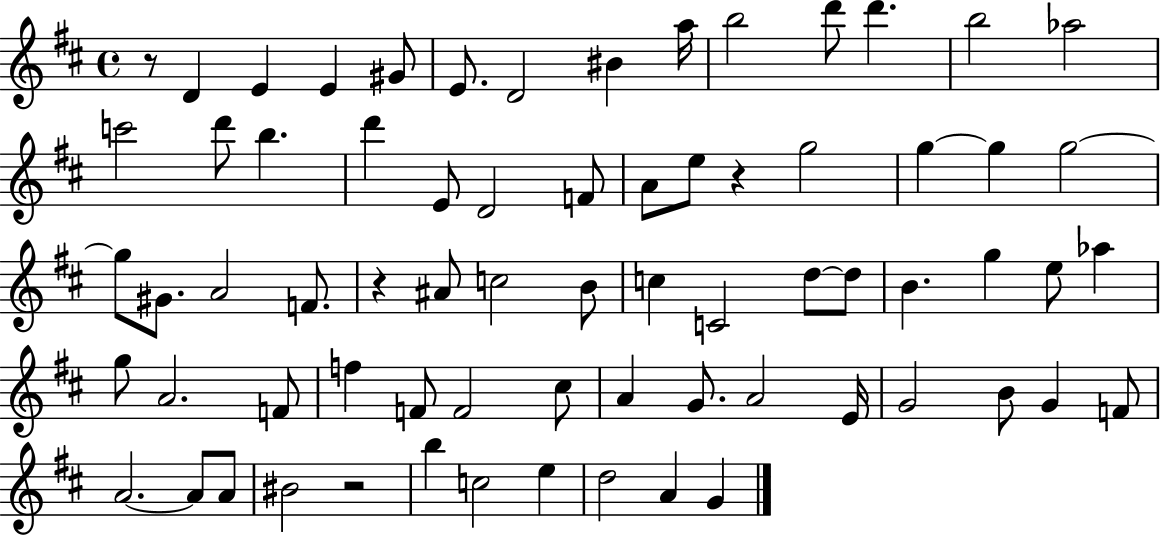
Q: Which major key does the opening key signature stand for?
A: D major